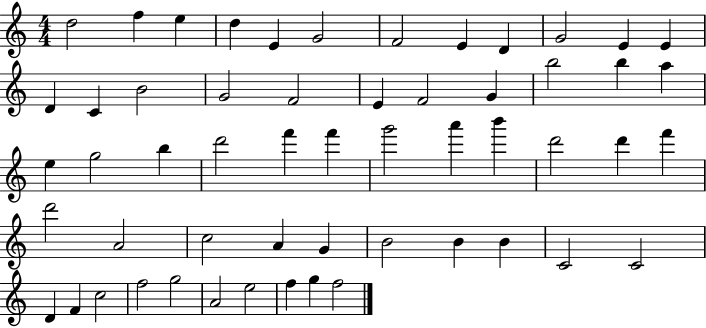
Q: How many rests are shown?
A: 0